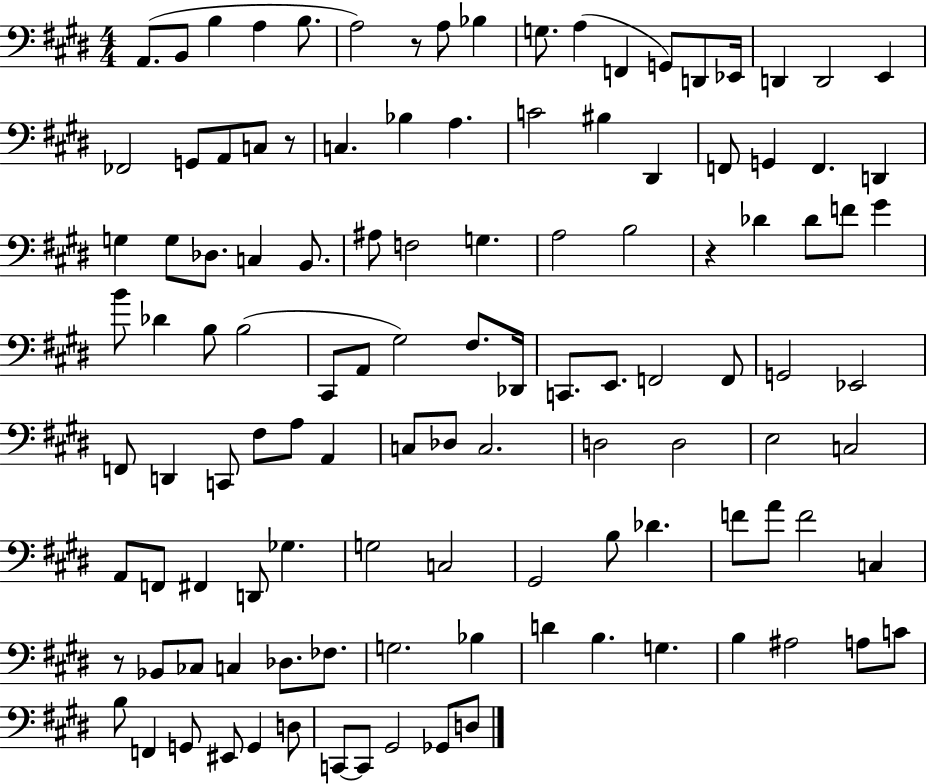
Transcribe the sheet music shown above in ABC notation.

X:1
T:
M:4/4
L:1/8
K:E clef=bass
(A,,3/2 B,, B,2 A,2 B,3/2 | A,4) z A, _B,2 | =G,3/2 (A,2 =F,,2 =G,,) =D,, _E,,/2 | =D,,2 =D,,4 E,,2 |
_F,,4 =G,, A,, =C, z | =C,3 _B,2 A,3 | =C4 ^B,2 D,,2 | =F,, =G,,2 =F,,3 =D,,2 |
=G,2 =G, _D,3/2 =C,2 B,,3/2 | ^A, =F,4 =G,3 | A,4 B,4 | z2 _D2 _D =F G2 |
B _D2 B, (B,4 | C,, A,, G,4) F,3/2 _D,,/2 | =C,,3/2 E,,3/2 =F,,4 =F,, | =G,,4 _E,,4 |
=F,, =D,,2 =C,, ^F, A, A,,2 | =C, _D, =C,6 | =D,4 =D,4 | E,4 =C,4 |
A,, =F,, ^F,,2 =D,, _G,3 | =G,4 =C,4 | G,,4 B, _D3 | =F A =F4 =C,2 |
z _B,, _C, =C,2 _D,3/2 _F,3/2 | =G,6 _B,2 | =D2 B,3 =G,3 | B,2 ^A,4 =A, =C |
B, =F,,2 =G,, ^E,, =G,,2 =D, | =C,,- =C,, G,,4 _G,, =D, |]